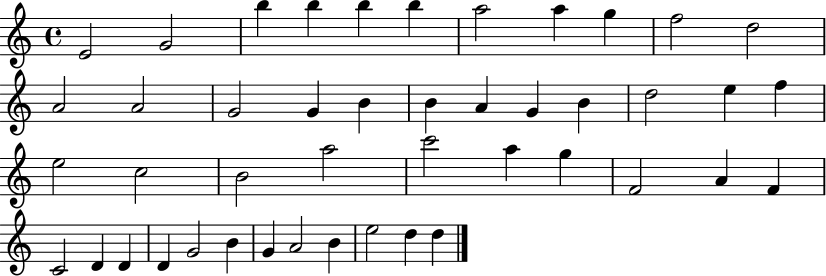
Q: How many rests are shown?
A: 0